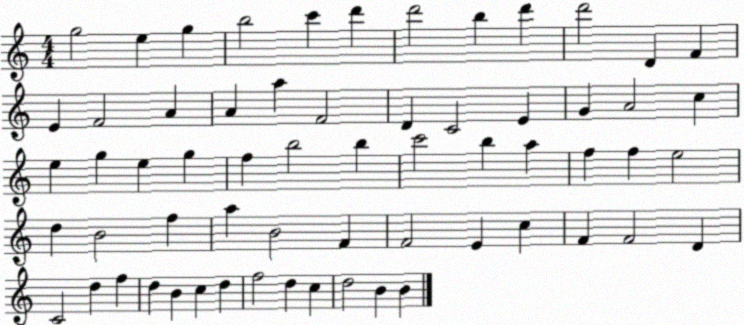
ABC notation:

X:1
T:
M:4/4
L:1/8
K:C
g4 e2 g2 | b4 c'2 d'2 | d'4 b2 d'2 | d'4 D2 F2 |
E2 F4 A2 | A2 a2 F4 | D2 C4 E2 | G2 A4 c2 |
e2 g2 e2 g2 | f2 b4 b2 | c'4 b2 a2 | f2 f2 e4 |
d2 B4 f2 | a2 B4 F2 | F4 E2 c2 | F2 F4 D2 |
C4 d2 f2 | d2 B2 c2 d2 | f4 d2 c2 | d4 B2 B2 |]